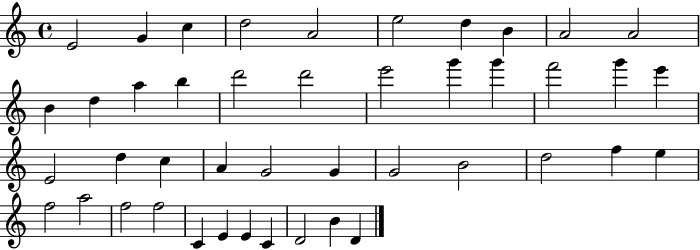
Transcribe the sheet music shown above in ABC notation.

X:1
T:
M:C
L:1/8
K:C
E4 G2 c2 | d4 A4 | e4 d2 B2 | A4 A4 |
B2 d2 a2 b2 | d'4 d'4 | e'4 g'2 g'2 | f'4 g'2 e'2 |
E4 d2 c2 | A2 G4 G2 | G4 B4 | d4 f2 e2 |
f4 a4 | f4 f4 | C2 E2 E2 C2 | D4 B2 D2 |]